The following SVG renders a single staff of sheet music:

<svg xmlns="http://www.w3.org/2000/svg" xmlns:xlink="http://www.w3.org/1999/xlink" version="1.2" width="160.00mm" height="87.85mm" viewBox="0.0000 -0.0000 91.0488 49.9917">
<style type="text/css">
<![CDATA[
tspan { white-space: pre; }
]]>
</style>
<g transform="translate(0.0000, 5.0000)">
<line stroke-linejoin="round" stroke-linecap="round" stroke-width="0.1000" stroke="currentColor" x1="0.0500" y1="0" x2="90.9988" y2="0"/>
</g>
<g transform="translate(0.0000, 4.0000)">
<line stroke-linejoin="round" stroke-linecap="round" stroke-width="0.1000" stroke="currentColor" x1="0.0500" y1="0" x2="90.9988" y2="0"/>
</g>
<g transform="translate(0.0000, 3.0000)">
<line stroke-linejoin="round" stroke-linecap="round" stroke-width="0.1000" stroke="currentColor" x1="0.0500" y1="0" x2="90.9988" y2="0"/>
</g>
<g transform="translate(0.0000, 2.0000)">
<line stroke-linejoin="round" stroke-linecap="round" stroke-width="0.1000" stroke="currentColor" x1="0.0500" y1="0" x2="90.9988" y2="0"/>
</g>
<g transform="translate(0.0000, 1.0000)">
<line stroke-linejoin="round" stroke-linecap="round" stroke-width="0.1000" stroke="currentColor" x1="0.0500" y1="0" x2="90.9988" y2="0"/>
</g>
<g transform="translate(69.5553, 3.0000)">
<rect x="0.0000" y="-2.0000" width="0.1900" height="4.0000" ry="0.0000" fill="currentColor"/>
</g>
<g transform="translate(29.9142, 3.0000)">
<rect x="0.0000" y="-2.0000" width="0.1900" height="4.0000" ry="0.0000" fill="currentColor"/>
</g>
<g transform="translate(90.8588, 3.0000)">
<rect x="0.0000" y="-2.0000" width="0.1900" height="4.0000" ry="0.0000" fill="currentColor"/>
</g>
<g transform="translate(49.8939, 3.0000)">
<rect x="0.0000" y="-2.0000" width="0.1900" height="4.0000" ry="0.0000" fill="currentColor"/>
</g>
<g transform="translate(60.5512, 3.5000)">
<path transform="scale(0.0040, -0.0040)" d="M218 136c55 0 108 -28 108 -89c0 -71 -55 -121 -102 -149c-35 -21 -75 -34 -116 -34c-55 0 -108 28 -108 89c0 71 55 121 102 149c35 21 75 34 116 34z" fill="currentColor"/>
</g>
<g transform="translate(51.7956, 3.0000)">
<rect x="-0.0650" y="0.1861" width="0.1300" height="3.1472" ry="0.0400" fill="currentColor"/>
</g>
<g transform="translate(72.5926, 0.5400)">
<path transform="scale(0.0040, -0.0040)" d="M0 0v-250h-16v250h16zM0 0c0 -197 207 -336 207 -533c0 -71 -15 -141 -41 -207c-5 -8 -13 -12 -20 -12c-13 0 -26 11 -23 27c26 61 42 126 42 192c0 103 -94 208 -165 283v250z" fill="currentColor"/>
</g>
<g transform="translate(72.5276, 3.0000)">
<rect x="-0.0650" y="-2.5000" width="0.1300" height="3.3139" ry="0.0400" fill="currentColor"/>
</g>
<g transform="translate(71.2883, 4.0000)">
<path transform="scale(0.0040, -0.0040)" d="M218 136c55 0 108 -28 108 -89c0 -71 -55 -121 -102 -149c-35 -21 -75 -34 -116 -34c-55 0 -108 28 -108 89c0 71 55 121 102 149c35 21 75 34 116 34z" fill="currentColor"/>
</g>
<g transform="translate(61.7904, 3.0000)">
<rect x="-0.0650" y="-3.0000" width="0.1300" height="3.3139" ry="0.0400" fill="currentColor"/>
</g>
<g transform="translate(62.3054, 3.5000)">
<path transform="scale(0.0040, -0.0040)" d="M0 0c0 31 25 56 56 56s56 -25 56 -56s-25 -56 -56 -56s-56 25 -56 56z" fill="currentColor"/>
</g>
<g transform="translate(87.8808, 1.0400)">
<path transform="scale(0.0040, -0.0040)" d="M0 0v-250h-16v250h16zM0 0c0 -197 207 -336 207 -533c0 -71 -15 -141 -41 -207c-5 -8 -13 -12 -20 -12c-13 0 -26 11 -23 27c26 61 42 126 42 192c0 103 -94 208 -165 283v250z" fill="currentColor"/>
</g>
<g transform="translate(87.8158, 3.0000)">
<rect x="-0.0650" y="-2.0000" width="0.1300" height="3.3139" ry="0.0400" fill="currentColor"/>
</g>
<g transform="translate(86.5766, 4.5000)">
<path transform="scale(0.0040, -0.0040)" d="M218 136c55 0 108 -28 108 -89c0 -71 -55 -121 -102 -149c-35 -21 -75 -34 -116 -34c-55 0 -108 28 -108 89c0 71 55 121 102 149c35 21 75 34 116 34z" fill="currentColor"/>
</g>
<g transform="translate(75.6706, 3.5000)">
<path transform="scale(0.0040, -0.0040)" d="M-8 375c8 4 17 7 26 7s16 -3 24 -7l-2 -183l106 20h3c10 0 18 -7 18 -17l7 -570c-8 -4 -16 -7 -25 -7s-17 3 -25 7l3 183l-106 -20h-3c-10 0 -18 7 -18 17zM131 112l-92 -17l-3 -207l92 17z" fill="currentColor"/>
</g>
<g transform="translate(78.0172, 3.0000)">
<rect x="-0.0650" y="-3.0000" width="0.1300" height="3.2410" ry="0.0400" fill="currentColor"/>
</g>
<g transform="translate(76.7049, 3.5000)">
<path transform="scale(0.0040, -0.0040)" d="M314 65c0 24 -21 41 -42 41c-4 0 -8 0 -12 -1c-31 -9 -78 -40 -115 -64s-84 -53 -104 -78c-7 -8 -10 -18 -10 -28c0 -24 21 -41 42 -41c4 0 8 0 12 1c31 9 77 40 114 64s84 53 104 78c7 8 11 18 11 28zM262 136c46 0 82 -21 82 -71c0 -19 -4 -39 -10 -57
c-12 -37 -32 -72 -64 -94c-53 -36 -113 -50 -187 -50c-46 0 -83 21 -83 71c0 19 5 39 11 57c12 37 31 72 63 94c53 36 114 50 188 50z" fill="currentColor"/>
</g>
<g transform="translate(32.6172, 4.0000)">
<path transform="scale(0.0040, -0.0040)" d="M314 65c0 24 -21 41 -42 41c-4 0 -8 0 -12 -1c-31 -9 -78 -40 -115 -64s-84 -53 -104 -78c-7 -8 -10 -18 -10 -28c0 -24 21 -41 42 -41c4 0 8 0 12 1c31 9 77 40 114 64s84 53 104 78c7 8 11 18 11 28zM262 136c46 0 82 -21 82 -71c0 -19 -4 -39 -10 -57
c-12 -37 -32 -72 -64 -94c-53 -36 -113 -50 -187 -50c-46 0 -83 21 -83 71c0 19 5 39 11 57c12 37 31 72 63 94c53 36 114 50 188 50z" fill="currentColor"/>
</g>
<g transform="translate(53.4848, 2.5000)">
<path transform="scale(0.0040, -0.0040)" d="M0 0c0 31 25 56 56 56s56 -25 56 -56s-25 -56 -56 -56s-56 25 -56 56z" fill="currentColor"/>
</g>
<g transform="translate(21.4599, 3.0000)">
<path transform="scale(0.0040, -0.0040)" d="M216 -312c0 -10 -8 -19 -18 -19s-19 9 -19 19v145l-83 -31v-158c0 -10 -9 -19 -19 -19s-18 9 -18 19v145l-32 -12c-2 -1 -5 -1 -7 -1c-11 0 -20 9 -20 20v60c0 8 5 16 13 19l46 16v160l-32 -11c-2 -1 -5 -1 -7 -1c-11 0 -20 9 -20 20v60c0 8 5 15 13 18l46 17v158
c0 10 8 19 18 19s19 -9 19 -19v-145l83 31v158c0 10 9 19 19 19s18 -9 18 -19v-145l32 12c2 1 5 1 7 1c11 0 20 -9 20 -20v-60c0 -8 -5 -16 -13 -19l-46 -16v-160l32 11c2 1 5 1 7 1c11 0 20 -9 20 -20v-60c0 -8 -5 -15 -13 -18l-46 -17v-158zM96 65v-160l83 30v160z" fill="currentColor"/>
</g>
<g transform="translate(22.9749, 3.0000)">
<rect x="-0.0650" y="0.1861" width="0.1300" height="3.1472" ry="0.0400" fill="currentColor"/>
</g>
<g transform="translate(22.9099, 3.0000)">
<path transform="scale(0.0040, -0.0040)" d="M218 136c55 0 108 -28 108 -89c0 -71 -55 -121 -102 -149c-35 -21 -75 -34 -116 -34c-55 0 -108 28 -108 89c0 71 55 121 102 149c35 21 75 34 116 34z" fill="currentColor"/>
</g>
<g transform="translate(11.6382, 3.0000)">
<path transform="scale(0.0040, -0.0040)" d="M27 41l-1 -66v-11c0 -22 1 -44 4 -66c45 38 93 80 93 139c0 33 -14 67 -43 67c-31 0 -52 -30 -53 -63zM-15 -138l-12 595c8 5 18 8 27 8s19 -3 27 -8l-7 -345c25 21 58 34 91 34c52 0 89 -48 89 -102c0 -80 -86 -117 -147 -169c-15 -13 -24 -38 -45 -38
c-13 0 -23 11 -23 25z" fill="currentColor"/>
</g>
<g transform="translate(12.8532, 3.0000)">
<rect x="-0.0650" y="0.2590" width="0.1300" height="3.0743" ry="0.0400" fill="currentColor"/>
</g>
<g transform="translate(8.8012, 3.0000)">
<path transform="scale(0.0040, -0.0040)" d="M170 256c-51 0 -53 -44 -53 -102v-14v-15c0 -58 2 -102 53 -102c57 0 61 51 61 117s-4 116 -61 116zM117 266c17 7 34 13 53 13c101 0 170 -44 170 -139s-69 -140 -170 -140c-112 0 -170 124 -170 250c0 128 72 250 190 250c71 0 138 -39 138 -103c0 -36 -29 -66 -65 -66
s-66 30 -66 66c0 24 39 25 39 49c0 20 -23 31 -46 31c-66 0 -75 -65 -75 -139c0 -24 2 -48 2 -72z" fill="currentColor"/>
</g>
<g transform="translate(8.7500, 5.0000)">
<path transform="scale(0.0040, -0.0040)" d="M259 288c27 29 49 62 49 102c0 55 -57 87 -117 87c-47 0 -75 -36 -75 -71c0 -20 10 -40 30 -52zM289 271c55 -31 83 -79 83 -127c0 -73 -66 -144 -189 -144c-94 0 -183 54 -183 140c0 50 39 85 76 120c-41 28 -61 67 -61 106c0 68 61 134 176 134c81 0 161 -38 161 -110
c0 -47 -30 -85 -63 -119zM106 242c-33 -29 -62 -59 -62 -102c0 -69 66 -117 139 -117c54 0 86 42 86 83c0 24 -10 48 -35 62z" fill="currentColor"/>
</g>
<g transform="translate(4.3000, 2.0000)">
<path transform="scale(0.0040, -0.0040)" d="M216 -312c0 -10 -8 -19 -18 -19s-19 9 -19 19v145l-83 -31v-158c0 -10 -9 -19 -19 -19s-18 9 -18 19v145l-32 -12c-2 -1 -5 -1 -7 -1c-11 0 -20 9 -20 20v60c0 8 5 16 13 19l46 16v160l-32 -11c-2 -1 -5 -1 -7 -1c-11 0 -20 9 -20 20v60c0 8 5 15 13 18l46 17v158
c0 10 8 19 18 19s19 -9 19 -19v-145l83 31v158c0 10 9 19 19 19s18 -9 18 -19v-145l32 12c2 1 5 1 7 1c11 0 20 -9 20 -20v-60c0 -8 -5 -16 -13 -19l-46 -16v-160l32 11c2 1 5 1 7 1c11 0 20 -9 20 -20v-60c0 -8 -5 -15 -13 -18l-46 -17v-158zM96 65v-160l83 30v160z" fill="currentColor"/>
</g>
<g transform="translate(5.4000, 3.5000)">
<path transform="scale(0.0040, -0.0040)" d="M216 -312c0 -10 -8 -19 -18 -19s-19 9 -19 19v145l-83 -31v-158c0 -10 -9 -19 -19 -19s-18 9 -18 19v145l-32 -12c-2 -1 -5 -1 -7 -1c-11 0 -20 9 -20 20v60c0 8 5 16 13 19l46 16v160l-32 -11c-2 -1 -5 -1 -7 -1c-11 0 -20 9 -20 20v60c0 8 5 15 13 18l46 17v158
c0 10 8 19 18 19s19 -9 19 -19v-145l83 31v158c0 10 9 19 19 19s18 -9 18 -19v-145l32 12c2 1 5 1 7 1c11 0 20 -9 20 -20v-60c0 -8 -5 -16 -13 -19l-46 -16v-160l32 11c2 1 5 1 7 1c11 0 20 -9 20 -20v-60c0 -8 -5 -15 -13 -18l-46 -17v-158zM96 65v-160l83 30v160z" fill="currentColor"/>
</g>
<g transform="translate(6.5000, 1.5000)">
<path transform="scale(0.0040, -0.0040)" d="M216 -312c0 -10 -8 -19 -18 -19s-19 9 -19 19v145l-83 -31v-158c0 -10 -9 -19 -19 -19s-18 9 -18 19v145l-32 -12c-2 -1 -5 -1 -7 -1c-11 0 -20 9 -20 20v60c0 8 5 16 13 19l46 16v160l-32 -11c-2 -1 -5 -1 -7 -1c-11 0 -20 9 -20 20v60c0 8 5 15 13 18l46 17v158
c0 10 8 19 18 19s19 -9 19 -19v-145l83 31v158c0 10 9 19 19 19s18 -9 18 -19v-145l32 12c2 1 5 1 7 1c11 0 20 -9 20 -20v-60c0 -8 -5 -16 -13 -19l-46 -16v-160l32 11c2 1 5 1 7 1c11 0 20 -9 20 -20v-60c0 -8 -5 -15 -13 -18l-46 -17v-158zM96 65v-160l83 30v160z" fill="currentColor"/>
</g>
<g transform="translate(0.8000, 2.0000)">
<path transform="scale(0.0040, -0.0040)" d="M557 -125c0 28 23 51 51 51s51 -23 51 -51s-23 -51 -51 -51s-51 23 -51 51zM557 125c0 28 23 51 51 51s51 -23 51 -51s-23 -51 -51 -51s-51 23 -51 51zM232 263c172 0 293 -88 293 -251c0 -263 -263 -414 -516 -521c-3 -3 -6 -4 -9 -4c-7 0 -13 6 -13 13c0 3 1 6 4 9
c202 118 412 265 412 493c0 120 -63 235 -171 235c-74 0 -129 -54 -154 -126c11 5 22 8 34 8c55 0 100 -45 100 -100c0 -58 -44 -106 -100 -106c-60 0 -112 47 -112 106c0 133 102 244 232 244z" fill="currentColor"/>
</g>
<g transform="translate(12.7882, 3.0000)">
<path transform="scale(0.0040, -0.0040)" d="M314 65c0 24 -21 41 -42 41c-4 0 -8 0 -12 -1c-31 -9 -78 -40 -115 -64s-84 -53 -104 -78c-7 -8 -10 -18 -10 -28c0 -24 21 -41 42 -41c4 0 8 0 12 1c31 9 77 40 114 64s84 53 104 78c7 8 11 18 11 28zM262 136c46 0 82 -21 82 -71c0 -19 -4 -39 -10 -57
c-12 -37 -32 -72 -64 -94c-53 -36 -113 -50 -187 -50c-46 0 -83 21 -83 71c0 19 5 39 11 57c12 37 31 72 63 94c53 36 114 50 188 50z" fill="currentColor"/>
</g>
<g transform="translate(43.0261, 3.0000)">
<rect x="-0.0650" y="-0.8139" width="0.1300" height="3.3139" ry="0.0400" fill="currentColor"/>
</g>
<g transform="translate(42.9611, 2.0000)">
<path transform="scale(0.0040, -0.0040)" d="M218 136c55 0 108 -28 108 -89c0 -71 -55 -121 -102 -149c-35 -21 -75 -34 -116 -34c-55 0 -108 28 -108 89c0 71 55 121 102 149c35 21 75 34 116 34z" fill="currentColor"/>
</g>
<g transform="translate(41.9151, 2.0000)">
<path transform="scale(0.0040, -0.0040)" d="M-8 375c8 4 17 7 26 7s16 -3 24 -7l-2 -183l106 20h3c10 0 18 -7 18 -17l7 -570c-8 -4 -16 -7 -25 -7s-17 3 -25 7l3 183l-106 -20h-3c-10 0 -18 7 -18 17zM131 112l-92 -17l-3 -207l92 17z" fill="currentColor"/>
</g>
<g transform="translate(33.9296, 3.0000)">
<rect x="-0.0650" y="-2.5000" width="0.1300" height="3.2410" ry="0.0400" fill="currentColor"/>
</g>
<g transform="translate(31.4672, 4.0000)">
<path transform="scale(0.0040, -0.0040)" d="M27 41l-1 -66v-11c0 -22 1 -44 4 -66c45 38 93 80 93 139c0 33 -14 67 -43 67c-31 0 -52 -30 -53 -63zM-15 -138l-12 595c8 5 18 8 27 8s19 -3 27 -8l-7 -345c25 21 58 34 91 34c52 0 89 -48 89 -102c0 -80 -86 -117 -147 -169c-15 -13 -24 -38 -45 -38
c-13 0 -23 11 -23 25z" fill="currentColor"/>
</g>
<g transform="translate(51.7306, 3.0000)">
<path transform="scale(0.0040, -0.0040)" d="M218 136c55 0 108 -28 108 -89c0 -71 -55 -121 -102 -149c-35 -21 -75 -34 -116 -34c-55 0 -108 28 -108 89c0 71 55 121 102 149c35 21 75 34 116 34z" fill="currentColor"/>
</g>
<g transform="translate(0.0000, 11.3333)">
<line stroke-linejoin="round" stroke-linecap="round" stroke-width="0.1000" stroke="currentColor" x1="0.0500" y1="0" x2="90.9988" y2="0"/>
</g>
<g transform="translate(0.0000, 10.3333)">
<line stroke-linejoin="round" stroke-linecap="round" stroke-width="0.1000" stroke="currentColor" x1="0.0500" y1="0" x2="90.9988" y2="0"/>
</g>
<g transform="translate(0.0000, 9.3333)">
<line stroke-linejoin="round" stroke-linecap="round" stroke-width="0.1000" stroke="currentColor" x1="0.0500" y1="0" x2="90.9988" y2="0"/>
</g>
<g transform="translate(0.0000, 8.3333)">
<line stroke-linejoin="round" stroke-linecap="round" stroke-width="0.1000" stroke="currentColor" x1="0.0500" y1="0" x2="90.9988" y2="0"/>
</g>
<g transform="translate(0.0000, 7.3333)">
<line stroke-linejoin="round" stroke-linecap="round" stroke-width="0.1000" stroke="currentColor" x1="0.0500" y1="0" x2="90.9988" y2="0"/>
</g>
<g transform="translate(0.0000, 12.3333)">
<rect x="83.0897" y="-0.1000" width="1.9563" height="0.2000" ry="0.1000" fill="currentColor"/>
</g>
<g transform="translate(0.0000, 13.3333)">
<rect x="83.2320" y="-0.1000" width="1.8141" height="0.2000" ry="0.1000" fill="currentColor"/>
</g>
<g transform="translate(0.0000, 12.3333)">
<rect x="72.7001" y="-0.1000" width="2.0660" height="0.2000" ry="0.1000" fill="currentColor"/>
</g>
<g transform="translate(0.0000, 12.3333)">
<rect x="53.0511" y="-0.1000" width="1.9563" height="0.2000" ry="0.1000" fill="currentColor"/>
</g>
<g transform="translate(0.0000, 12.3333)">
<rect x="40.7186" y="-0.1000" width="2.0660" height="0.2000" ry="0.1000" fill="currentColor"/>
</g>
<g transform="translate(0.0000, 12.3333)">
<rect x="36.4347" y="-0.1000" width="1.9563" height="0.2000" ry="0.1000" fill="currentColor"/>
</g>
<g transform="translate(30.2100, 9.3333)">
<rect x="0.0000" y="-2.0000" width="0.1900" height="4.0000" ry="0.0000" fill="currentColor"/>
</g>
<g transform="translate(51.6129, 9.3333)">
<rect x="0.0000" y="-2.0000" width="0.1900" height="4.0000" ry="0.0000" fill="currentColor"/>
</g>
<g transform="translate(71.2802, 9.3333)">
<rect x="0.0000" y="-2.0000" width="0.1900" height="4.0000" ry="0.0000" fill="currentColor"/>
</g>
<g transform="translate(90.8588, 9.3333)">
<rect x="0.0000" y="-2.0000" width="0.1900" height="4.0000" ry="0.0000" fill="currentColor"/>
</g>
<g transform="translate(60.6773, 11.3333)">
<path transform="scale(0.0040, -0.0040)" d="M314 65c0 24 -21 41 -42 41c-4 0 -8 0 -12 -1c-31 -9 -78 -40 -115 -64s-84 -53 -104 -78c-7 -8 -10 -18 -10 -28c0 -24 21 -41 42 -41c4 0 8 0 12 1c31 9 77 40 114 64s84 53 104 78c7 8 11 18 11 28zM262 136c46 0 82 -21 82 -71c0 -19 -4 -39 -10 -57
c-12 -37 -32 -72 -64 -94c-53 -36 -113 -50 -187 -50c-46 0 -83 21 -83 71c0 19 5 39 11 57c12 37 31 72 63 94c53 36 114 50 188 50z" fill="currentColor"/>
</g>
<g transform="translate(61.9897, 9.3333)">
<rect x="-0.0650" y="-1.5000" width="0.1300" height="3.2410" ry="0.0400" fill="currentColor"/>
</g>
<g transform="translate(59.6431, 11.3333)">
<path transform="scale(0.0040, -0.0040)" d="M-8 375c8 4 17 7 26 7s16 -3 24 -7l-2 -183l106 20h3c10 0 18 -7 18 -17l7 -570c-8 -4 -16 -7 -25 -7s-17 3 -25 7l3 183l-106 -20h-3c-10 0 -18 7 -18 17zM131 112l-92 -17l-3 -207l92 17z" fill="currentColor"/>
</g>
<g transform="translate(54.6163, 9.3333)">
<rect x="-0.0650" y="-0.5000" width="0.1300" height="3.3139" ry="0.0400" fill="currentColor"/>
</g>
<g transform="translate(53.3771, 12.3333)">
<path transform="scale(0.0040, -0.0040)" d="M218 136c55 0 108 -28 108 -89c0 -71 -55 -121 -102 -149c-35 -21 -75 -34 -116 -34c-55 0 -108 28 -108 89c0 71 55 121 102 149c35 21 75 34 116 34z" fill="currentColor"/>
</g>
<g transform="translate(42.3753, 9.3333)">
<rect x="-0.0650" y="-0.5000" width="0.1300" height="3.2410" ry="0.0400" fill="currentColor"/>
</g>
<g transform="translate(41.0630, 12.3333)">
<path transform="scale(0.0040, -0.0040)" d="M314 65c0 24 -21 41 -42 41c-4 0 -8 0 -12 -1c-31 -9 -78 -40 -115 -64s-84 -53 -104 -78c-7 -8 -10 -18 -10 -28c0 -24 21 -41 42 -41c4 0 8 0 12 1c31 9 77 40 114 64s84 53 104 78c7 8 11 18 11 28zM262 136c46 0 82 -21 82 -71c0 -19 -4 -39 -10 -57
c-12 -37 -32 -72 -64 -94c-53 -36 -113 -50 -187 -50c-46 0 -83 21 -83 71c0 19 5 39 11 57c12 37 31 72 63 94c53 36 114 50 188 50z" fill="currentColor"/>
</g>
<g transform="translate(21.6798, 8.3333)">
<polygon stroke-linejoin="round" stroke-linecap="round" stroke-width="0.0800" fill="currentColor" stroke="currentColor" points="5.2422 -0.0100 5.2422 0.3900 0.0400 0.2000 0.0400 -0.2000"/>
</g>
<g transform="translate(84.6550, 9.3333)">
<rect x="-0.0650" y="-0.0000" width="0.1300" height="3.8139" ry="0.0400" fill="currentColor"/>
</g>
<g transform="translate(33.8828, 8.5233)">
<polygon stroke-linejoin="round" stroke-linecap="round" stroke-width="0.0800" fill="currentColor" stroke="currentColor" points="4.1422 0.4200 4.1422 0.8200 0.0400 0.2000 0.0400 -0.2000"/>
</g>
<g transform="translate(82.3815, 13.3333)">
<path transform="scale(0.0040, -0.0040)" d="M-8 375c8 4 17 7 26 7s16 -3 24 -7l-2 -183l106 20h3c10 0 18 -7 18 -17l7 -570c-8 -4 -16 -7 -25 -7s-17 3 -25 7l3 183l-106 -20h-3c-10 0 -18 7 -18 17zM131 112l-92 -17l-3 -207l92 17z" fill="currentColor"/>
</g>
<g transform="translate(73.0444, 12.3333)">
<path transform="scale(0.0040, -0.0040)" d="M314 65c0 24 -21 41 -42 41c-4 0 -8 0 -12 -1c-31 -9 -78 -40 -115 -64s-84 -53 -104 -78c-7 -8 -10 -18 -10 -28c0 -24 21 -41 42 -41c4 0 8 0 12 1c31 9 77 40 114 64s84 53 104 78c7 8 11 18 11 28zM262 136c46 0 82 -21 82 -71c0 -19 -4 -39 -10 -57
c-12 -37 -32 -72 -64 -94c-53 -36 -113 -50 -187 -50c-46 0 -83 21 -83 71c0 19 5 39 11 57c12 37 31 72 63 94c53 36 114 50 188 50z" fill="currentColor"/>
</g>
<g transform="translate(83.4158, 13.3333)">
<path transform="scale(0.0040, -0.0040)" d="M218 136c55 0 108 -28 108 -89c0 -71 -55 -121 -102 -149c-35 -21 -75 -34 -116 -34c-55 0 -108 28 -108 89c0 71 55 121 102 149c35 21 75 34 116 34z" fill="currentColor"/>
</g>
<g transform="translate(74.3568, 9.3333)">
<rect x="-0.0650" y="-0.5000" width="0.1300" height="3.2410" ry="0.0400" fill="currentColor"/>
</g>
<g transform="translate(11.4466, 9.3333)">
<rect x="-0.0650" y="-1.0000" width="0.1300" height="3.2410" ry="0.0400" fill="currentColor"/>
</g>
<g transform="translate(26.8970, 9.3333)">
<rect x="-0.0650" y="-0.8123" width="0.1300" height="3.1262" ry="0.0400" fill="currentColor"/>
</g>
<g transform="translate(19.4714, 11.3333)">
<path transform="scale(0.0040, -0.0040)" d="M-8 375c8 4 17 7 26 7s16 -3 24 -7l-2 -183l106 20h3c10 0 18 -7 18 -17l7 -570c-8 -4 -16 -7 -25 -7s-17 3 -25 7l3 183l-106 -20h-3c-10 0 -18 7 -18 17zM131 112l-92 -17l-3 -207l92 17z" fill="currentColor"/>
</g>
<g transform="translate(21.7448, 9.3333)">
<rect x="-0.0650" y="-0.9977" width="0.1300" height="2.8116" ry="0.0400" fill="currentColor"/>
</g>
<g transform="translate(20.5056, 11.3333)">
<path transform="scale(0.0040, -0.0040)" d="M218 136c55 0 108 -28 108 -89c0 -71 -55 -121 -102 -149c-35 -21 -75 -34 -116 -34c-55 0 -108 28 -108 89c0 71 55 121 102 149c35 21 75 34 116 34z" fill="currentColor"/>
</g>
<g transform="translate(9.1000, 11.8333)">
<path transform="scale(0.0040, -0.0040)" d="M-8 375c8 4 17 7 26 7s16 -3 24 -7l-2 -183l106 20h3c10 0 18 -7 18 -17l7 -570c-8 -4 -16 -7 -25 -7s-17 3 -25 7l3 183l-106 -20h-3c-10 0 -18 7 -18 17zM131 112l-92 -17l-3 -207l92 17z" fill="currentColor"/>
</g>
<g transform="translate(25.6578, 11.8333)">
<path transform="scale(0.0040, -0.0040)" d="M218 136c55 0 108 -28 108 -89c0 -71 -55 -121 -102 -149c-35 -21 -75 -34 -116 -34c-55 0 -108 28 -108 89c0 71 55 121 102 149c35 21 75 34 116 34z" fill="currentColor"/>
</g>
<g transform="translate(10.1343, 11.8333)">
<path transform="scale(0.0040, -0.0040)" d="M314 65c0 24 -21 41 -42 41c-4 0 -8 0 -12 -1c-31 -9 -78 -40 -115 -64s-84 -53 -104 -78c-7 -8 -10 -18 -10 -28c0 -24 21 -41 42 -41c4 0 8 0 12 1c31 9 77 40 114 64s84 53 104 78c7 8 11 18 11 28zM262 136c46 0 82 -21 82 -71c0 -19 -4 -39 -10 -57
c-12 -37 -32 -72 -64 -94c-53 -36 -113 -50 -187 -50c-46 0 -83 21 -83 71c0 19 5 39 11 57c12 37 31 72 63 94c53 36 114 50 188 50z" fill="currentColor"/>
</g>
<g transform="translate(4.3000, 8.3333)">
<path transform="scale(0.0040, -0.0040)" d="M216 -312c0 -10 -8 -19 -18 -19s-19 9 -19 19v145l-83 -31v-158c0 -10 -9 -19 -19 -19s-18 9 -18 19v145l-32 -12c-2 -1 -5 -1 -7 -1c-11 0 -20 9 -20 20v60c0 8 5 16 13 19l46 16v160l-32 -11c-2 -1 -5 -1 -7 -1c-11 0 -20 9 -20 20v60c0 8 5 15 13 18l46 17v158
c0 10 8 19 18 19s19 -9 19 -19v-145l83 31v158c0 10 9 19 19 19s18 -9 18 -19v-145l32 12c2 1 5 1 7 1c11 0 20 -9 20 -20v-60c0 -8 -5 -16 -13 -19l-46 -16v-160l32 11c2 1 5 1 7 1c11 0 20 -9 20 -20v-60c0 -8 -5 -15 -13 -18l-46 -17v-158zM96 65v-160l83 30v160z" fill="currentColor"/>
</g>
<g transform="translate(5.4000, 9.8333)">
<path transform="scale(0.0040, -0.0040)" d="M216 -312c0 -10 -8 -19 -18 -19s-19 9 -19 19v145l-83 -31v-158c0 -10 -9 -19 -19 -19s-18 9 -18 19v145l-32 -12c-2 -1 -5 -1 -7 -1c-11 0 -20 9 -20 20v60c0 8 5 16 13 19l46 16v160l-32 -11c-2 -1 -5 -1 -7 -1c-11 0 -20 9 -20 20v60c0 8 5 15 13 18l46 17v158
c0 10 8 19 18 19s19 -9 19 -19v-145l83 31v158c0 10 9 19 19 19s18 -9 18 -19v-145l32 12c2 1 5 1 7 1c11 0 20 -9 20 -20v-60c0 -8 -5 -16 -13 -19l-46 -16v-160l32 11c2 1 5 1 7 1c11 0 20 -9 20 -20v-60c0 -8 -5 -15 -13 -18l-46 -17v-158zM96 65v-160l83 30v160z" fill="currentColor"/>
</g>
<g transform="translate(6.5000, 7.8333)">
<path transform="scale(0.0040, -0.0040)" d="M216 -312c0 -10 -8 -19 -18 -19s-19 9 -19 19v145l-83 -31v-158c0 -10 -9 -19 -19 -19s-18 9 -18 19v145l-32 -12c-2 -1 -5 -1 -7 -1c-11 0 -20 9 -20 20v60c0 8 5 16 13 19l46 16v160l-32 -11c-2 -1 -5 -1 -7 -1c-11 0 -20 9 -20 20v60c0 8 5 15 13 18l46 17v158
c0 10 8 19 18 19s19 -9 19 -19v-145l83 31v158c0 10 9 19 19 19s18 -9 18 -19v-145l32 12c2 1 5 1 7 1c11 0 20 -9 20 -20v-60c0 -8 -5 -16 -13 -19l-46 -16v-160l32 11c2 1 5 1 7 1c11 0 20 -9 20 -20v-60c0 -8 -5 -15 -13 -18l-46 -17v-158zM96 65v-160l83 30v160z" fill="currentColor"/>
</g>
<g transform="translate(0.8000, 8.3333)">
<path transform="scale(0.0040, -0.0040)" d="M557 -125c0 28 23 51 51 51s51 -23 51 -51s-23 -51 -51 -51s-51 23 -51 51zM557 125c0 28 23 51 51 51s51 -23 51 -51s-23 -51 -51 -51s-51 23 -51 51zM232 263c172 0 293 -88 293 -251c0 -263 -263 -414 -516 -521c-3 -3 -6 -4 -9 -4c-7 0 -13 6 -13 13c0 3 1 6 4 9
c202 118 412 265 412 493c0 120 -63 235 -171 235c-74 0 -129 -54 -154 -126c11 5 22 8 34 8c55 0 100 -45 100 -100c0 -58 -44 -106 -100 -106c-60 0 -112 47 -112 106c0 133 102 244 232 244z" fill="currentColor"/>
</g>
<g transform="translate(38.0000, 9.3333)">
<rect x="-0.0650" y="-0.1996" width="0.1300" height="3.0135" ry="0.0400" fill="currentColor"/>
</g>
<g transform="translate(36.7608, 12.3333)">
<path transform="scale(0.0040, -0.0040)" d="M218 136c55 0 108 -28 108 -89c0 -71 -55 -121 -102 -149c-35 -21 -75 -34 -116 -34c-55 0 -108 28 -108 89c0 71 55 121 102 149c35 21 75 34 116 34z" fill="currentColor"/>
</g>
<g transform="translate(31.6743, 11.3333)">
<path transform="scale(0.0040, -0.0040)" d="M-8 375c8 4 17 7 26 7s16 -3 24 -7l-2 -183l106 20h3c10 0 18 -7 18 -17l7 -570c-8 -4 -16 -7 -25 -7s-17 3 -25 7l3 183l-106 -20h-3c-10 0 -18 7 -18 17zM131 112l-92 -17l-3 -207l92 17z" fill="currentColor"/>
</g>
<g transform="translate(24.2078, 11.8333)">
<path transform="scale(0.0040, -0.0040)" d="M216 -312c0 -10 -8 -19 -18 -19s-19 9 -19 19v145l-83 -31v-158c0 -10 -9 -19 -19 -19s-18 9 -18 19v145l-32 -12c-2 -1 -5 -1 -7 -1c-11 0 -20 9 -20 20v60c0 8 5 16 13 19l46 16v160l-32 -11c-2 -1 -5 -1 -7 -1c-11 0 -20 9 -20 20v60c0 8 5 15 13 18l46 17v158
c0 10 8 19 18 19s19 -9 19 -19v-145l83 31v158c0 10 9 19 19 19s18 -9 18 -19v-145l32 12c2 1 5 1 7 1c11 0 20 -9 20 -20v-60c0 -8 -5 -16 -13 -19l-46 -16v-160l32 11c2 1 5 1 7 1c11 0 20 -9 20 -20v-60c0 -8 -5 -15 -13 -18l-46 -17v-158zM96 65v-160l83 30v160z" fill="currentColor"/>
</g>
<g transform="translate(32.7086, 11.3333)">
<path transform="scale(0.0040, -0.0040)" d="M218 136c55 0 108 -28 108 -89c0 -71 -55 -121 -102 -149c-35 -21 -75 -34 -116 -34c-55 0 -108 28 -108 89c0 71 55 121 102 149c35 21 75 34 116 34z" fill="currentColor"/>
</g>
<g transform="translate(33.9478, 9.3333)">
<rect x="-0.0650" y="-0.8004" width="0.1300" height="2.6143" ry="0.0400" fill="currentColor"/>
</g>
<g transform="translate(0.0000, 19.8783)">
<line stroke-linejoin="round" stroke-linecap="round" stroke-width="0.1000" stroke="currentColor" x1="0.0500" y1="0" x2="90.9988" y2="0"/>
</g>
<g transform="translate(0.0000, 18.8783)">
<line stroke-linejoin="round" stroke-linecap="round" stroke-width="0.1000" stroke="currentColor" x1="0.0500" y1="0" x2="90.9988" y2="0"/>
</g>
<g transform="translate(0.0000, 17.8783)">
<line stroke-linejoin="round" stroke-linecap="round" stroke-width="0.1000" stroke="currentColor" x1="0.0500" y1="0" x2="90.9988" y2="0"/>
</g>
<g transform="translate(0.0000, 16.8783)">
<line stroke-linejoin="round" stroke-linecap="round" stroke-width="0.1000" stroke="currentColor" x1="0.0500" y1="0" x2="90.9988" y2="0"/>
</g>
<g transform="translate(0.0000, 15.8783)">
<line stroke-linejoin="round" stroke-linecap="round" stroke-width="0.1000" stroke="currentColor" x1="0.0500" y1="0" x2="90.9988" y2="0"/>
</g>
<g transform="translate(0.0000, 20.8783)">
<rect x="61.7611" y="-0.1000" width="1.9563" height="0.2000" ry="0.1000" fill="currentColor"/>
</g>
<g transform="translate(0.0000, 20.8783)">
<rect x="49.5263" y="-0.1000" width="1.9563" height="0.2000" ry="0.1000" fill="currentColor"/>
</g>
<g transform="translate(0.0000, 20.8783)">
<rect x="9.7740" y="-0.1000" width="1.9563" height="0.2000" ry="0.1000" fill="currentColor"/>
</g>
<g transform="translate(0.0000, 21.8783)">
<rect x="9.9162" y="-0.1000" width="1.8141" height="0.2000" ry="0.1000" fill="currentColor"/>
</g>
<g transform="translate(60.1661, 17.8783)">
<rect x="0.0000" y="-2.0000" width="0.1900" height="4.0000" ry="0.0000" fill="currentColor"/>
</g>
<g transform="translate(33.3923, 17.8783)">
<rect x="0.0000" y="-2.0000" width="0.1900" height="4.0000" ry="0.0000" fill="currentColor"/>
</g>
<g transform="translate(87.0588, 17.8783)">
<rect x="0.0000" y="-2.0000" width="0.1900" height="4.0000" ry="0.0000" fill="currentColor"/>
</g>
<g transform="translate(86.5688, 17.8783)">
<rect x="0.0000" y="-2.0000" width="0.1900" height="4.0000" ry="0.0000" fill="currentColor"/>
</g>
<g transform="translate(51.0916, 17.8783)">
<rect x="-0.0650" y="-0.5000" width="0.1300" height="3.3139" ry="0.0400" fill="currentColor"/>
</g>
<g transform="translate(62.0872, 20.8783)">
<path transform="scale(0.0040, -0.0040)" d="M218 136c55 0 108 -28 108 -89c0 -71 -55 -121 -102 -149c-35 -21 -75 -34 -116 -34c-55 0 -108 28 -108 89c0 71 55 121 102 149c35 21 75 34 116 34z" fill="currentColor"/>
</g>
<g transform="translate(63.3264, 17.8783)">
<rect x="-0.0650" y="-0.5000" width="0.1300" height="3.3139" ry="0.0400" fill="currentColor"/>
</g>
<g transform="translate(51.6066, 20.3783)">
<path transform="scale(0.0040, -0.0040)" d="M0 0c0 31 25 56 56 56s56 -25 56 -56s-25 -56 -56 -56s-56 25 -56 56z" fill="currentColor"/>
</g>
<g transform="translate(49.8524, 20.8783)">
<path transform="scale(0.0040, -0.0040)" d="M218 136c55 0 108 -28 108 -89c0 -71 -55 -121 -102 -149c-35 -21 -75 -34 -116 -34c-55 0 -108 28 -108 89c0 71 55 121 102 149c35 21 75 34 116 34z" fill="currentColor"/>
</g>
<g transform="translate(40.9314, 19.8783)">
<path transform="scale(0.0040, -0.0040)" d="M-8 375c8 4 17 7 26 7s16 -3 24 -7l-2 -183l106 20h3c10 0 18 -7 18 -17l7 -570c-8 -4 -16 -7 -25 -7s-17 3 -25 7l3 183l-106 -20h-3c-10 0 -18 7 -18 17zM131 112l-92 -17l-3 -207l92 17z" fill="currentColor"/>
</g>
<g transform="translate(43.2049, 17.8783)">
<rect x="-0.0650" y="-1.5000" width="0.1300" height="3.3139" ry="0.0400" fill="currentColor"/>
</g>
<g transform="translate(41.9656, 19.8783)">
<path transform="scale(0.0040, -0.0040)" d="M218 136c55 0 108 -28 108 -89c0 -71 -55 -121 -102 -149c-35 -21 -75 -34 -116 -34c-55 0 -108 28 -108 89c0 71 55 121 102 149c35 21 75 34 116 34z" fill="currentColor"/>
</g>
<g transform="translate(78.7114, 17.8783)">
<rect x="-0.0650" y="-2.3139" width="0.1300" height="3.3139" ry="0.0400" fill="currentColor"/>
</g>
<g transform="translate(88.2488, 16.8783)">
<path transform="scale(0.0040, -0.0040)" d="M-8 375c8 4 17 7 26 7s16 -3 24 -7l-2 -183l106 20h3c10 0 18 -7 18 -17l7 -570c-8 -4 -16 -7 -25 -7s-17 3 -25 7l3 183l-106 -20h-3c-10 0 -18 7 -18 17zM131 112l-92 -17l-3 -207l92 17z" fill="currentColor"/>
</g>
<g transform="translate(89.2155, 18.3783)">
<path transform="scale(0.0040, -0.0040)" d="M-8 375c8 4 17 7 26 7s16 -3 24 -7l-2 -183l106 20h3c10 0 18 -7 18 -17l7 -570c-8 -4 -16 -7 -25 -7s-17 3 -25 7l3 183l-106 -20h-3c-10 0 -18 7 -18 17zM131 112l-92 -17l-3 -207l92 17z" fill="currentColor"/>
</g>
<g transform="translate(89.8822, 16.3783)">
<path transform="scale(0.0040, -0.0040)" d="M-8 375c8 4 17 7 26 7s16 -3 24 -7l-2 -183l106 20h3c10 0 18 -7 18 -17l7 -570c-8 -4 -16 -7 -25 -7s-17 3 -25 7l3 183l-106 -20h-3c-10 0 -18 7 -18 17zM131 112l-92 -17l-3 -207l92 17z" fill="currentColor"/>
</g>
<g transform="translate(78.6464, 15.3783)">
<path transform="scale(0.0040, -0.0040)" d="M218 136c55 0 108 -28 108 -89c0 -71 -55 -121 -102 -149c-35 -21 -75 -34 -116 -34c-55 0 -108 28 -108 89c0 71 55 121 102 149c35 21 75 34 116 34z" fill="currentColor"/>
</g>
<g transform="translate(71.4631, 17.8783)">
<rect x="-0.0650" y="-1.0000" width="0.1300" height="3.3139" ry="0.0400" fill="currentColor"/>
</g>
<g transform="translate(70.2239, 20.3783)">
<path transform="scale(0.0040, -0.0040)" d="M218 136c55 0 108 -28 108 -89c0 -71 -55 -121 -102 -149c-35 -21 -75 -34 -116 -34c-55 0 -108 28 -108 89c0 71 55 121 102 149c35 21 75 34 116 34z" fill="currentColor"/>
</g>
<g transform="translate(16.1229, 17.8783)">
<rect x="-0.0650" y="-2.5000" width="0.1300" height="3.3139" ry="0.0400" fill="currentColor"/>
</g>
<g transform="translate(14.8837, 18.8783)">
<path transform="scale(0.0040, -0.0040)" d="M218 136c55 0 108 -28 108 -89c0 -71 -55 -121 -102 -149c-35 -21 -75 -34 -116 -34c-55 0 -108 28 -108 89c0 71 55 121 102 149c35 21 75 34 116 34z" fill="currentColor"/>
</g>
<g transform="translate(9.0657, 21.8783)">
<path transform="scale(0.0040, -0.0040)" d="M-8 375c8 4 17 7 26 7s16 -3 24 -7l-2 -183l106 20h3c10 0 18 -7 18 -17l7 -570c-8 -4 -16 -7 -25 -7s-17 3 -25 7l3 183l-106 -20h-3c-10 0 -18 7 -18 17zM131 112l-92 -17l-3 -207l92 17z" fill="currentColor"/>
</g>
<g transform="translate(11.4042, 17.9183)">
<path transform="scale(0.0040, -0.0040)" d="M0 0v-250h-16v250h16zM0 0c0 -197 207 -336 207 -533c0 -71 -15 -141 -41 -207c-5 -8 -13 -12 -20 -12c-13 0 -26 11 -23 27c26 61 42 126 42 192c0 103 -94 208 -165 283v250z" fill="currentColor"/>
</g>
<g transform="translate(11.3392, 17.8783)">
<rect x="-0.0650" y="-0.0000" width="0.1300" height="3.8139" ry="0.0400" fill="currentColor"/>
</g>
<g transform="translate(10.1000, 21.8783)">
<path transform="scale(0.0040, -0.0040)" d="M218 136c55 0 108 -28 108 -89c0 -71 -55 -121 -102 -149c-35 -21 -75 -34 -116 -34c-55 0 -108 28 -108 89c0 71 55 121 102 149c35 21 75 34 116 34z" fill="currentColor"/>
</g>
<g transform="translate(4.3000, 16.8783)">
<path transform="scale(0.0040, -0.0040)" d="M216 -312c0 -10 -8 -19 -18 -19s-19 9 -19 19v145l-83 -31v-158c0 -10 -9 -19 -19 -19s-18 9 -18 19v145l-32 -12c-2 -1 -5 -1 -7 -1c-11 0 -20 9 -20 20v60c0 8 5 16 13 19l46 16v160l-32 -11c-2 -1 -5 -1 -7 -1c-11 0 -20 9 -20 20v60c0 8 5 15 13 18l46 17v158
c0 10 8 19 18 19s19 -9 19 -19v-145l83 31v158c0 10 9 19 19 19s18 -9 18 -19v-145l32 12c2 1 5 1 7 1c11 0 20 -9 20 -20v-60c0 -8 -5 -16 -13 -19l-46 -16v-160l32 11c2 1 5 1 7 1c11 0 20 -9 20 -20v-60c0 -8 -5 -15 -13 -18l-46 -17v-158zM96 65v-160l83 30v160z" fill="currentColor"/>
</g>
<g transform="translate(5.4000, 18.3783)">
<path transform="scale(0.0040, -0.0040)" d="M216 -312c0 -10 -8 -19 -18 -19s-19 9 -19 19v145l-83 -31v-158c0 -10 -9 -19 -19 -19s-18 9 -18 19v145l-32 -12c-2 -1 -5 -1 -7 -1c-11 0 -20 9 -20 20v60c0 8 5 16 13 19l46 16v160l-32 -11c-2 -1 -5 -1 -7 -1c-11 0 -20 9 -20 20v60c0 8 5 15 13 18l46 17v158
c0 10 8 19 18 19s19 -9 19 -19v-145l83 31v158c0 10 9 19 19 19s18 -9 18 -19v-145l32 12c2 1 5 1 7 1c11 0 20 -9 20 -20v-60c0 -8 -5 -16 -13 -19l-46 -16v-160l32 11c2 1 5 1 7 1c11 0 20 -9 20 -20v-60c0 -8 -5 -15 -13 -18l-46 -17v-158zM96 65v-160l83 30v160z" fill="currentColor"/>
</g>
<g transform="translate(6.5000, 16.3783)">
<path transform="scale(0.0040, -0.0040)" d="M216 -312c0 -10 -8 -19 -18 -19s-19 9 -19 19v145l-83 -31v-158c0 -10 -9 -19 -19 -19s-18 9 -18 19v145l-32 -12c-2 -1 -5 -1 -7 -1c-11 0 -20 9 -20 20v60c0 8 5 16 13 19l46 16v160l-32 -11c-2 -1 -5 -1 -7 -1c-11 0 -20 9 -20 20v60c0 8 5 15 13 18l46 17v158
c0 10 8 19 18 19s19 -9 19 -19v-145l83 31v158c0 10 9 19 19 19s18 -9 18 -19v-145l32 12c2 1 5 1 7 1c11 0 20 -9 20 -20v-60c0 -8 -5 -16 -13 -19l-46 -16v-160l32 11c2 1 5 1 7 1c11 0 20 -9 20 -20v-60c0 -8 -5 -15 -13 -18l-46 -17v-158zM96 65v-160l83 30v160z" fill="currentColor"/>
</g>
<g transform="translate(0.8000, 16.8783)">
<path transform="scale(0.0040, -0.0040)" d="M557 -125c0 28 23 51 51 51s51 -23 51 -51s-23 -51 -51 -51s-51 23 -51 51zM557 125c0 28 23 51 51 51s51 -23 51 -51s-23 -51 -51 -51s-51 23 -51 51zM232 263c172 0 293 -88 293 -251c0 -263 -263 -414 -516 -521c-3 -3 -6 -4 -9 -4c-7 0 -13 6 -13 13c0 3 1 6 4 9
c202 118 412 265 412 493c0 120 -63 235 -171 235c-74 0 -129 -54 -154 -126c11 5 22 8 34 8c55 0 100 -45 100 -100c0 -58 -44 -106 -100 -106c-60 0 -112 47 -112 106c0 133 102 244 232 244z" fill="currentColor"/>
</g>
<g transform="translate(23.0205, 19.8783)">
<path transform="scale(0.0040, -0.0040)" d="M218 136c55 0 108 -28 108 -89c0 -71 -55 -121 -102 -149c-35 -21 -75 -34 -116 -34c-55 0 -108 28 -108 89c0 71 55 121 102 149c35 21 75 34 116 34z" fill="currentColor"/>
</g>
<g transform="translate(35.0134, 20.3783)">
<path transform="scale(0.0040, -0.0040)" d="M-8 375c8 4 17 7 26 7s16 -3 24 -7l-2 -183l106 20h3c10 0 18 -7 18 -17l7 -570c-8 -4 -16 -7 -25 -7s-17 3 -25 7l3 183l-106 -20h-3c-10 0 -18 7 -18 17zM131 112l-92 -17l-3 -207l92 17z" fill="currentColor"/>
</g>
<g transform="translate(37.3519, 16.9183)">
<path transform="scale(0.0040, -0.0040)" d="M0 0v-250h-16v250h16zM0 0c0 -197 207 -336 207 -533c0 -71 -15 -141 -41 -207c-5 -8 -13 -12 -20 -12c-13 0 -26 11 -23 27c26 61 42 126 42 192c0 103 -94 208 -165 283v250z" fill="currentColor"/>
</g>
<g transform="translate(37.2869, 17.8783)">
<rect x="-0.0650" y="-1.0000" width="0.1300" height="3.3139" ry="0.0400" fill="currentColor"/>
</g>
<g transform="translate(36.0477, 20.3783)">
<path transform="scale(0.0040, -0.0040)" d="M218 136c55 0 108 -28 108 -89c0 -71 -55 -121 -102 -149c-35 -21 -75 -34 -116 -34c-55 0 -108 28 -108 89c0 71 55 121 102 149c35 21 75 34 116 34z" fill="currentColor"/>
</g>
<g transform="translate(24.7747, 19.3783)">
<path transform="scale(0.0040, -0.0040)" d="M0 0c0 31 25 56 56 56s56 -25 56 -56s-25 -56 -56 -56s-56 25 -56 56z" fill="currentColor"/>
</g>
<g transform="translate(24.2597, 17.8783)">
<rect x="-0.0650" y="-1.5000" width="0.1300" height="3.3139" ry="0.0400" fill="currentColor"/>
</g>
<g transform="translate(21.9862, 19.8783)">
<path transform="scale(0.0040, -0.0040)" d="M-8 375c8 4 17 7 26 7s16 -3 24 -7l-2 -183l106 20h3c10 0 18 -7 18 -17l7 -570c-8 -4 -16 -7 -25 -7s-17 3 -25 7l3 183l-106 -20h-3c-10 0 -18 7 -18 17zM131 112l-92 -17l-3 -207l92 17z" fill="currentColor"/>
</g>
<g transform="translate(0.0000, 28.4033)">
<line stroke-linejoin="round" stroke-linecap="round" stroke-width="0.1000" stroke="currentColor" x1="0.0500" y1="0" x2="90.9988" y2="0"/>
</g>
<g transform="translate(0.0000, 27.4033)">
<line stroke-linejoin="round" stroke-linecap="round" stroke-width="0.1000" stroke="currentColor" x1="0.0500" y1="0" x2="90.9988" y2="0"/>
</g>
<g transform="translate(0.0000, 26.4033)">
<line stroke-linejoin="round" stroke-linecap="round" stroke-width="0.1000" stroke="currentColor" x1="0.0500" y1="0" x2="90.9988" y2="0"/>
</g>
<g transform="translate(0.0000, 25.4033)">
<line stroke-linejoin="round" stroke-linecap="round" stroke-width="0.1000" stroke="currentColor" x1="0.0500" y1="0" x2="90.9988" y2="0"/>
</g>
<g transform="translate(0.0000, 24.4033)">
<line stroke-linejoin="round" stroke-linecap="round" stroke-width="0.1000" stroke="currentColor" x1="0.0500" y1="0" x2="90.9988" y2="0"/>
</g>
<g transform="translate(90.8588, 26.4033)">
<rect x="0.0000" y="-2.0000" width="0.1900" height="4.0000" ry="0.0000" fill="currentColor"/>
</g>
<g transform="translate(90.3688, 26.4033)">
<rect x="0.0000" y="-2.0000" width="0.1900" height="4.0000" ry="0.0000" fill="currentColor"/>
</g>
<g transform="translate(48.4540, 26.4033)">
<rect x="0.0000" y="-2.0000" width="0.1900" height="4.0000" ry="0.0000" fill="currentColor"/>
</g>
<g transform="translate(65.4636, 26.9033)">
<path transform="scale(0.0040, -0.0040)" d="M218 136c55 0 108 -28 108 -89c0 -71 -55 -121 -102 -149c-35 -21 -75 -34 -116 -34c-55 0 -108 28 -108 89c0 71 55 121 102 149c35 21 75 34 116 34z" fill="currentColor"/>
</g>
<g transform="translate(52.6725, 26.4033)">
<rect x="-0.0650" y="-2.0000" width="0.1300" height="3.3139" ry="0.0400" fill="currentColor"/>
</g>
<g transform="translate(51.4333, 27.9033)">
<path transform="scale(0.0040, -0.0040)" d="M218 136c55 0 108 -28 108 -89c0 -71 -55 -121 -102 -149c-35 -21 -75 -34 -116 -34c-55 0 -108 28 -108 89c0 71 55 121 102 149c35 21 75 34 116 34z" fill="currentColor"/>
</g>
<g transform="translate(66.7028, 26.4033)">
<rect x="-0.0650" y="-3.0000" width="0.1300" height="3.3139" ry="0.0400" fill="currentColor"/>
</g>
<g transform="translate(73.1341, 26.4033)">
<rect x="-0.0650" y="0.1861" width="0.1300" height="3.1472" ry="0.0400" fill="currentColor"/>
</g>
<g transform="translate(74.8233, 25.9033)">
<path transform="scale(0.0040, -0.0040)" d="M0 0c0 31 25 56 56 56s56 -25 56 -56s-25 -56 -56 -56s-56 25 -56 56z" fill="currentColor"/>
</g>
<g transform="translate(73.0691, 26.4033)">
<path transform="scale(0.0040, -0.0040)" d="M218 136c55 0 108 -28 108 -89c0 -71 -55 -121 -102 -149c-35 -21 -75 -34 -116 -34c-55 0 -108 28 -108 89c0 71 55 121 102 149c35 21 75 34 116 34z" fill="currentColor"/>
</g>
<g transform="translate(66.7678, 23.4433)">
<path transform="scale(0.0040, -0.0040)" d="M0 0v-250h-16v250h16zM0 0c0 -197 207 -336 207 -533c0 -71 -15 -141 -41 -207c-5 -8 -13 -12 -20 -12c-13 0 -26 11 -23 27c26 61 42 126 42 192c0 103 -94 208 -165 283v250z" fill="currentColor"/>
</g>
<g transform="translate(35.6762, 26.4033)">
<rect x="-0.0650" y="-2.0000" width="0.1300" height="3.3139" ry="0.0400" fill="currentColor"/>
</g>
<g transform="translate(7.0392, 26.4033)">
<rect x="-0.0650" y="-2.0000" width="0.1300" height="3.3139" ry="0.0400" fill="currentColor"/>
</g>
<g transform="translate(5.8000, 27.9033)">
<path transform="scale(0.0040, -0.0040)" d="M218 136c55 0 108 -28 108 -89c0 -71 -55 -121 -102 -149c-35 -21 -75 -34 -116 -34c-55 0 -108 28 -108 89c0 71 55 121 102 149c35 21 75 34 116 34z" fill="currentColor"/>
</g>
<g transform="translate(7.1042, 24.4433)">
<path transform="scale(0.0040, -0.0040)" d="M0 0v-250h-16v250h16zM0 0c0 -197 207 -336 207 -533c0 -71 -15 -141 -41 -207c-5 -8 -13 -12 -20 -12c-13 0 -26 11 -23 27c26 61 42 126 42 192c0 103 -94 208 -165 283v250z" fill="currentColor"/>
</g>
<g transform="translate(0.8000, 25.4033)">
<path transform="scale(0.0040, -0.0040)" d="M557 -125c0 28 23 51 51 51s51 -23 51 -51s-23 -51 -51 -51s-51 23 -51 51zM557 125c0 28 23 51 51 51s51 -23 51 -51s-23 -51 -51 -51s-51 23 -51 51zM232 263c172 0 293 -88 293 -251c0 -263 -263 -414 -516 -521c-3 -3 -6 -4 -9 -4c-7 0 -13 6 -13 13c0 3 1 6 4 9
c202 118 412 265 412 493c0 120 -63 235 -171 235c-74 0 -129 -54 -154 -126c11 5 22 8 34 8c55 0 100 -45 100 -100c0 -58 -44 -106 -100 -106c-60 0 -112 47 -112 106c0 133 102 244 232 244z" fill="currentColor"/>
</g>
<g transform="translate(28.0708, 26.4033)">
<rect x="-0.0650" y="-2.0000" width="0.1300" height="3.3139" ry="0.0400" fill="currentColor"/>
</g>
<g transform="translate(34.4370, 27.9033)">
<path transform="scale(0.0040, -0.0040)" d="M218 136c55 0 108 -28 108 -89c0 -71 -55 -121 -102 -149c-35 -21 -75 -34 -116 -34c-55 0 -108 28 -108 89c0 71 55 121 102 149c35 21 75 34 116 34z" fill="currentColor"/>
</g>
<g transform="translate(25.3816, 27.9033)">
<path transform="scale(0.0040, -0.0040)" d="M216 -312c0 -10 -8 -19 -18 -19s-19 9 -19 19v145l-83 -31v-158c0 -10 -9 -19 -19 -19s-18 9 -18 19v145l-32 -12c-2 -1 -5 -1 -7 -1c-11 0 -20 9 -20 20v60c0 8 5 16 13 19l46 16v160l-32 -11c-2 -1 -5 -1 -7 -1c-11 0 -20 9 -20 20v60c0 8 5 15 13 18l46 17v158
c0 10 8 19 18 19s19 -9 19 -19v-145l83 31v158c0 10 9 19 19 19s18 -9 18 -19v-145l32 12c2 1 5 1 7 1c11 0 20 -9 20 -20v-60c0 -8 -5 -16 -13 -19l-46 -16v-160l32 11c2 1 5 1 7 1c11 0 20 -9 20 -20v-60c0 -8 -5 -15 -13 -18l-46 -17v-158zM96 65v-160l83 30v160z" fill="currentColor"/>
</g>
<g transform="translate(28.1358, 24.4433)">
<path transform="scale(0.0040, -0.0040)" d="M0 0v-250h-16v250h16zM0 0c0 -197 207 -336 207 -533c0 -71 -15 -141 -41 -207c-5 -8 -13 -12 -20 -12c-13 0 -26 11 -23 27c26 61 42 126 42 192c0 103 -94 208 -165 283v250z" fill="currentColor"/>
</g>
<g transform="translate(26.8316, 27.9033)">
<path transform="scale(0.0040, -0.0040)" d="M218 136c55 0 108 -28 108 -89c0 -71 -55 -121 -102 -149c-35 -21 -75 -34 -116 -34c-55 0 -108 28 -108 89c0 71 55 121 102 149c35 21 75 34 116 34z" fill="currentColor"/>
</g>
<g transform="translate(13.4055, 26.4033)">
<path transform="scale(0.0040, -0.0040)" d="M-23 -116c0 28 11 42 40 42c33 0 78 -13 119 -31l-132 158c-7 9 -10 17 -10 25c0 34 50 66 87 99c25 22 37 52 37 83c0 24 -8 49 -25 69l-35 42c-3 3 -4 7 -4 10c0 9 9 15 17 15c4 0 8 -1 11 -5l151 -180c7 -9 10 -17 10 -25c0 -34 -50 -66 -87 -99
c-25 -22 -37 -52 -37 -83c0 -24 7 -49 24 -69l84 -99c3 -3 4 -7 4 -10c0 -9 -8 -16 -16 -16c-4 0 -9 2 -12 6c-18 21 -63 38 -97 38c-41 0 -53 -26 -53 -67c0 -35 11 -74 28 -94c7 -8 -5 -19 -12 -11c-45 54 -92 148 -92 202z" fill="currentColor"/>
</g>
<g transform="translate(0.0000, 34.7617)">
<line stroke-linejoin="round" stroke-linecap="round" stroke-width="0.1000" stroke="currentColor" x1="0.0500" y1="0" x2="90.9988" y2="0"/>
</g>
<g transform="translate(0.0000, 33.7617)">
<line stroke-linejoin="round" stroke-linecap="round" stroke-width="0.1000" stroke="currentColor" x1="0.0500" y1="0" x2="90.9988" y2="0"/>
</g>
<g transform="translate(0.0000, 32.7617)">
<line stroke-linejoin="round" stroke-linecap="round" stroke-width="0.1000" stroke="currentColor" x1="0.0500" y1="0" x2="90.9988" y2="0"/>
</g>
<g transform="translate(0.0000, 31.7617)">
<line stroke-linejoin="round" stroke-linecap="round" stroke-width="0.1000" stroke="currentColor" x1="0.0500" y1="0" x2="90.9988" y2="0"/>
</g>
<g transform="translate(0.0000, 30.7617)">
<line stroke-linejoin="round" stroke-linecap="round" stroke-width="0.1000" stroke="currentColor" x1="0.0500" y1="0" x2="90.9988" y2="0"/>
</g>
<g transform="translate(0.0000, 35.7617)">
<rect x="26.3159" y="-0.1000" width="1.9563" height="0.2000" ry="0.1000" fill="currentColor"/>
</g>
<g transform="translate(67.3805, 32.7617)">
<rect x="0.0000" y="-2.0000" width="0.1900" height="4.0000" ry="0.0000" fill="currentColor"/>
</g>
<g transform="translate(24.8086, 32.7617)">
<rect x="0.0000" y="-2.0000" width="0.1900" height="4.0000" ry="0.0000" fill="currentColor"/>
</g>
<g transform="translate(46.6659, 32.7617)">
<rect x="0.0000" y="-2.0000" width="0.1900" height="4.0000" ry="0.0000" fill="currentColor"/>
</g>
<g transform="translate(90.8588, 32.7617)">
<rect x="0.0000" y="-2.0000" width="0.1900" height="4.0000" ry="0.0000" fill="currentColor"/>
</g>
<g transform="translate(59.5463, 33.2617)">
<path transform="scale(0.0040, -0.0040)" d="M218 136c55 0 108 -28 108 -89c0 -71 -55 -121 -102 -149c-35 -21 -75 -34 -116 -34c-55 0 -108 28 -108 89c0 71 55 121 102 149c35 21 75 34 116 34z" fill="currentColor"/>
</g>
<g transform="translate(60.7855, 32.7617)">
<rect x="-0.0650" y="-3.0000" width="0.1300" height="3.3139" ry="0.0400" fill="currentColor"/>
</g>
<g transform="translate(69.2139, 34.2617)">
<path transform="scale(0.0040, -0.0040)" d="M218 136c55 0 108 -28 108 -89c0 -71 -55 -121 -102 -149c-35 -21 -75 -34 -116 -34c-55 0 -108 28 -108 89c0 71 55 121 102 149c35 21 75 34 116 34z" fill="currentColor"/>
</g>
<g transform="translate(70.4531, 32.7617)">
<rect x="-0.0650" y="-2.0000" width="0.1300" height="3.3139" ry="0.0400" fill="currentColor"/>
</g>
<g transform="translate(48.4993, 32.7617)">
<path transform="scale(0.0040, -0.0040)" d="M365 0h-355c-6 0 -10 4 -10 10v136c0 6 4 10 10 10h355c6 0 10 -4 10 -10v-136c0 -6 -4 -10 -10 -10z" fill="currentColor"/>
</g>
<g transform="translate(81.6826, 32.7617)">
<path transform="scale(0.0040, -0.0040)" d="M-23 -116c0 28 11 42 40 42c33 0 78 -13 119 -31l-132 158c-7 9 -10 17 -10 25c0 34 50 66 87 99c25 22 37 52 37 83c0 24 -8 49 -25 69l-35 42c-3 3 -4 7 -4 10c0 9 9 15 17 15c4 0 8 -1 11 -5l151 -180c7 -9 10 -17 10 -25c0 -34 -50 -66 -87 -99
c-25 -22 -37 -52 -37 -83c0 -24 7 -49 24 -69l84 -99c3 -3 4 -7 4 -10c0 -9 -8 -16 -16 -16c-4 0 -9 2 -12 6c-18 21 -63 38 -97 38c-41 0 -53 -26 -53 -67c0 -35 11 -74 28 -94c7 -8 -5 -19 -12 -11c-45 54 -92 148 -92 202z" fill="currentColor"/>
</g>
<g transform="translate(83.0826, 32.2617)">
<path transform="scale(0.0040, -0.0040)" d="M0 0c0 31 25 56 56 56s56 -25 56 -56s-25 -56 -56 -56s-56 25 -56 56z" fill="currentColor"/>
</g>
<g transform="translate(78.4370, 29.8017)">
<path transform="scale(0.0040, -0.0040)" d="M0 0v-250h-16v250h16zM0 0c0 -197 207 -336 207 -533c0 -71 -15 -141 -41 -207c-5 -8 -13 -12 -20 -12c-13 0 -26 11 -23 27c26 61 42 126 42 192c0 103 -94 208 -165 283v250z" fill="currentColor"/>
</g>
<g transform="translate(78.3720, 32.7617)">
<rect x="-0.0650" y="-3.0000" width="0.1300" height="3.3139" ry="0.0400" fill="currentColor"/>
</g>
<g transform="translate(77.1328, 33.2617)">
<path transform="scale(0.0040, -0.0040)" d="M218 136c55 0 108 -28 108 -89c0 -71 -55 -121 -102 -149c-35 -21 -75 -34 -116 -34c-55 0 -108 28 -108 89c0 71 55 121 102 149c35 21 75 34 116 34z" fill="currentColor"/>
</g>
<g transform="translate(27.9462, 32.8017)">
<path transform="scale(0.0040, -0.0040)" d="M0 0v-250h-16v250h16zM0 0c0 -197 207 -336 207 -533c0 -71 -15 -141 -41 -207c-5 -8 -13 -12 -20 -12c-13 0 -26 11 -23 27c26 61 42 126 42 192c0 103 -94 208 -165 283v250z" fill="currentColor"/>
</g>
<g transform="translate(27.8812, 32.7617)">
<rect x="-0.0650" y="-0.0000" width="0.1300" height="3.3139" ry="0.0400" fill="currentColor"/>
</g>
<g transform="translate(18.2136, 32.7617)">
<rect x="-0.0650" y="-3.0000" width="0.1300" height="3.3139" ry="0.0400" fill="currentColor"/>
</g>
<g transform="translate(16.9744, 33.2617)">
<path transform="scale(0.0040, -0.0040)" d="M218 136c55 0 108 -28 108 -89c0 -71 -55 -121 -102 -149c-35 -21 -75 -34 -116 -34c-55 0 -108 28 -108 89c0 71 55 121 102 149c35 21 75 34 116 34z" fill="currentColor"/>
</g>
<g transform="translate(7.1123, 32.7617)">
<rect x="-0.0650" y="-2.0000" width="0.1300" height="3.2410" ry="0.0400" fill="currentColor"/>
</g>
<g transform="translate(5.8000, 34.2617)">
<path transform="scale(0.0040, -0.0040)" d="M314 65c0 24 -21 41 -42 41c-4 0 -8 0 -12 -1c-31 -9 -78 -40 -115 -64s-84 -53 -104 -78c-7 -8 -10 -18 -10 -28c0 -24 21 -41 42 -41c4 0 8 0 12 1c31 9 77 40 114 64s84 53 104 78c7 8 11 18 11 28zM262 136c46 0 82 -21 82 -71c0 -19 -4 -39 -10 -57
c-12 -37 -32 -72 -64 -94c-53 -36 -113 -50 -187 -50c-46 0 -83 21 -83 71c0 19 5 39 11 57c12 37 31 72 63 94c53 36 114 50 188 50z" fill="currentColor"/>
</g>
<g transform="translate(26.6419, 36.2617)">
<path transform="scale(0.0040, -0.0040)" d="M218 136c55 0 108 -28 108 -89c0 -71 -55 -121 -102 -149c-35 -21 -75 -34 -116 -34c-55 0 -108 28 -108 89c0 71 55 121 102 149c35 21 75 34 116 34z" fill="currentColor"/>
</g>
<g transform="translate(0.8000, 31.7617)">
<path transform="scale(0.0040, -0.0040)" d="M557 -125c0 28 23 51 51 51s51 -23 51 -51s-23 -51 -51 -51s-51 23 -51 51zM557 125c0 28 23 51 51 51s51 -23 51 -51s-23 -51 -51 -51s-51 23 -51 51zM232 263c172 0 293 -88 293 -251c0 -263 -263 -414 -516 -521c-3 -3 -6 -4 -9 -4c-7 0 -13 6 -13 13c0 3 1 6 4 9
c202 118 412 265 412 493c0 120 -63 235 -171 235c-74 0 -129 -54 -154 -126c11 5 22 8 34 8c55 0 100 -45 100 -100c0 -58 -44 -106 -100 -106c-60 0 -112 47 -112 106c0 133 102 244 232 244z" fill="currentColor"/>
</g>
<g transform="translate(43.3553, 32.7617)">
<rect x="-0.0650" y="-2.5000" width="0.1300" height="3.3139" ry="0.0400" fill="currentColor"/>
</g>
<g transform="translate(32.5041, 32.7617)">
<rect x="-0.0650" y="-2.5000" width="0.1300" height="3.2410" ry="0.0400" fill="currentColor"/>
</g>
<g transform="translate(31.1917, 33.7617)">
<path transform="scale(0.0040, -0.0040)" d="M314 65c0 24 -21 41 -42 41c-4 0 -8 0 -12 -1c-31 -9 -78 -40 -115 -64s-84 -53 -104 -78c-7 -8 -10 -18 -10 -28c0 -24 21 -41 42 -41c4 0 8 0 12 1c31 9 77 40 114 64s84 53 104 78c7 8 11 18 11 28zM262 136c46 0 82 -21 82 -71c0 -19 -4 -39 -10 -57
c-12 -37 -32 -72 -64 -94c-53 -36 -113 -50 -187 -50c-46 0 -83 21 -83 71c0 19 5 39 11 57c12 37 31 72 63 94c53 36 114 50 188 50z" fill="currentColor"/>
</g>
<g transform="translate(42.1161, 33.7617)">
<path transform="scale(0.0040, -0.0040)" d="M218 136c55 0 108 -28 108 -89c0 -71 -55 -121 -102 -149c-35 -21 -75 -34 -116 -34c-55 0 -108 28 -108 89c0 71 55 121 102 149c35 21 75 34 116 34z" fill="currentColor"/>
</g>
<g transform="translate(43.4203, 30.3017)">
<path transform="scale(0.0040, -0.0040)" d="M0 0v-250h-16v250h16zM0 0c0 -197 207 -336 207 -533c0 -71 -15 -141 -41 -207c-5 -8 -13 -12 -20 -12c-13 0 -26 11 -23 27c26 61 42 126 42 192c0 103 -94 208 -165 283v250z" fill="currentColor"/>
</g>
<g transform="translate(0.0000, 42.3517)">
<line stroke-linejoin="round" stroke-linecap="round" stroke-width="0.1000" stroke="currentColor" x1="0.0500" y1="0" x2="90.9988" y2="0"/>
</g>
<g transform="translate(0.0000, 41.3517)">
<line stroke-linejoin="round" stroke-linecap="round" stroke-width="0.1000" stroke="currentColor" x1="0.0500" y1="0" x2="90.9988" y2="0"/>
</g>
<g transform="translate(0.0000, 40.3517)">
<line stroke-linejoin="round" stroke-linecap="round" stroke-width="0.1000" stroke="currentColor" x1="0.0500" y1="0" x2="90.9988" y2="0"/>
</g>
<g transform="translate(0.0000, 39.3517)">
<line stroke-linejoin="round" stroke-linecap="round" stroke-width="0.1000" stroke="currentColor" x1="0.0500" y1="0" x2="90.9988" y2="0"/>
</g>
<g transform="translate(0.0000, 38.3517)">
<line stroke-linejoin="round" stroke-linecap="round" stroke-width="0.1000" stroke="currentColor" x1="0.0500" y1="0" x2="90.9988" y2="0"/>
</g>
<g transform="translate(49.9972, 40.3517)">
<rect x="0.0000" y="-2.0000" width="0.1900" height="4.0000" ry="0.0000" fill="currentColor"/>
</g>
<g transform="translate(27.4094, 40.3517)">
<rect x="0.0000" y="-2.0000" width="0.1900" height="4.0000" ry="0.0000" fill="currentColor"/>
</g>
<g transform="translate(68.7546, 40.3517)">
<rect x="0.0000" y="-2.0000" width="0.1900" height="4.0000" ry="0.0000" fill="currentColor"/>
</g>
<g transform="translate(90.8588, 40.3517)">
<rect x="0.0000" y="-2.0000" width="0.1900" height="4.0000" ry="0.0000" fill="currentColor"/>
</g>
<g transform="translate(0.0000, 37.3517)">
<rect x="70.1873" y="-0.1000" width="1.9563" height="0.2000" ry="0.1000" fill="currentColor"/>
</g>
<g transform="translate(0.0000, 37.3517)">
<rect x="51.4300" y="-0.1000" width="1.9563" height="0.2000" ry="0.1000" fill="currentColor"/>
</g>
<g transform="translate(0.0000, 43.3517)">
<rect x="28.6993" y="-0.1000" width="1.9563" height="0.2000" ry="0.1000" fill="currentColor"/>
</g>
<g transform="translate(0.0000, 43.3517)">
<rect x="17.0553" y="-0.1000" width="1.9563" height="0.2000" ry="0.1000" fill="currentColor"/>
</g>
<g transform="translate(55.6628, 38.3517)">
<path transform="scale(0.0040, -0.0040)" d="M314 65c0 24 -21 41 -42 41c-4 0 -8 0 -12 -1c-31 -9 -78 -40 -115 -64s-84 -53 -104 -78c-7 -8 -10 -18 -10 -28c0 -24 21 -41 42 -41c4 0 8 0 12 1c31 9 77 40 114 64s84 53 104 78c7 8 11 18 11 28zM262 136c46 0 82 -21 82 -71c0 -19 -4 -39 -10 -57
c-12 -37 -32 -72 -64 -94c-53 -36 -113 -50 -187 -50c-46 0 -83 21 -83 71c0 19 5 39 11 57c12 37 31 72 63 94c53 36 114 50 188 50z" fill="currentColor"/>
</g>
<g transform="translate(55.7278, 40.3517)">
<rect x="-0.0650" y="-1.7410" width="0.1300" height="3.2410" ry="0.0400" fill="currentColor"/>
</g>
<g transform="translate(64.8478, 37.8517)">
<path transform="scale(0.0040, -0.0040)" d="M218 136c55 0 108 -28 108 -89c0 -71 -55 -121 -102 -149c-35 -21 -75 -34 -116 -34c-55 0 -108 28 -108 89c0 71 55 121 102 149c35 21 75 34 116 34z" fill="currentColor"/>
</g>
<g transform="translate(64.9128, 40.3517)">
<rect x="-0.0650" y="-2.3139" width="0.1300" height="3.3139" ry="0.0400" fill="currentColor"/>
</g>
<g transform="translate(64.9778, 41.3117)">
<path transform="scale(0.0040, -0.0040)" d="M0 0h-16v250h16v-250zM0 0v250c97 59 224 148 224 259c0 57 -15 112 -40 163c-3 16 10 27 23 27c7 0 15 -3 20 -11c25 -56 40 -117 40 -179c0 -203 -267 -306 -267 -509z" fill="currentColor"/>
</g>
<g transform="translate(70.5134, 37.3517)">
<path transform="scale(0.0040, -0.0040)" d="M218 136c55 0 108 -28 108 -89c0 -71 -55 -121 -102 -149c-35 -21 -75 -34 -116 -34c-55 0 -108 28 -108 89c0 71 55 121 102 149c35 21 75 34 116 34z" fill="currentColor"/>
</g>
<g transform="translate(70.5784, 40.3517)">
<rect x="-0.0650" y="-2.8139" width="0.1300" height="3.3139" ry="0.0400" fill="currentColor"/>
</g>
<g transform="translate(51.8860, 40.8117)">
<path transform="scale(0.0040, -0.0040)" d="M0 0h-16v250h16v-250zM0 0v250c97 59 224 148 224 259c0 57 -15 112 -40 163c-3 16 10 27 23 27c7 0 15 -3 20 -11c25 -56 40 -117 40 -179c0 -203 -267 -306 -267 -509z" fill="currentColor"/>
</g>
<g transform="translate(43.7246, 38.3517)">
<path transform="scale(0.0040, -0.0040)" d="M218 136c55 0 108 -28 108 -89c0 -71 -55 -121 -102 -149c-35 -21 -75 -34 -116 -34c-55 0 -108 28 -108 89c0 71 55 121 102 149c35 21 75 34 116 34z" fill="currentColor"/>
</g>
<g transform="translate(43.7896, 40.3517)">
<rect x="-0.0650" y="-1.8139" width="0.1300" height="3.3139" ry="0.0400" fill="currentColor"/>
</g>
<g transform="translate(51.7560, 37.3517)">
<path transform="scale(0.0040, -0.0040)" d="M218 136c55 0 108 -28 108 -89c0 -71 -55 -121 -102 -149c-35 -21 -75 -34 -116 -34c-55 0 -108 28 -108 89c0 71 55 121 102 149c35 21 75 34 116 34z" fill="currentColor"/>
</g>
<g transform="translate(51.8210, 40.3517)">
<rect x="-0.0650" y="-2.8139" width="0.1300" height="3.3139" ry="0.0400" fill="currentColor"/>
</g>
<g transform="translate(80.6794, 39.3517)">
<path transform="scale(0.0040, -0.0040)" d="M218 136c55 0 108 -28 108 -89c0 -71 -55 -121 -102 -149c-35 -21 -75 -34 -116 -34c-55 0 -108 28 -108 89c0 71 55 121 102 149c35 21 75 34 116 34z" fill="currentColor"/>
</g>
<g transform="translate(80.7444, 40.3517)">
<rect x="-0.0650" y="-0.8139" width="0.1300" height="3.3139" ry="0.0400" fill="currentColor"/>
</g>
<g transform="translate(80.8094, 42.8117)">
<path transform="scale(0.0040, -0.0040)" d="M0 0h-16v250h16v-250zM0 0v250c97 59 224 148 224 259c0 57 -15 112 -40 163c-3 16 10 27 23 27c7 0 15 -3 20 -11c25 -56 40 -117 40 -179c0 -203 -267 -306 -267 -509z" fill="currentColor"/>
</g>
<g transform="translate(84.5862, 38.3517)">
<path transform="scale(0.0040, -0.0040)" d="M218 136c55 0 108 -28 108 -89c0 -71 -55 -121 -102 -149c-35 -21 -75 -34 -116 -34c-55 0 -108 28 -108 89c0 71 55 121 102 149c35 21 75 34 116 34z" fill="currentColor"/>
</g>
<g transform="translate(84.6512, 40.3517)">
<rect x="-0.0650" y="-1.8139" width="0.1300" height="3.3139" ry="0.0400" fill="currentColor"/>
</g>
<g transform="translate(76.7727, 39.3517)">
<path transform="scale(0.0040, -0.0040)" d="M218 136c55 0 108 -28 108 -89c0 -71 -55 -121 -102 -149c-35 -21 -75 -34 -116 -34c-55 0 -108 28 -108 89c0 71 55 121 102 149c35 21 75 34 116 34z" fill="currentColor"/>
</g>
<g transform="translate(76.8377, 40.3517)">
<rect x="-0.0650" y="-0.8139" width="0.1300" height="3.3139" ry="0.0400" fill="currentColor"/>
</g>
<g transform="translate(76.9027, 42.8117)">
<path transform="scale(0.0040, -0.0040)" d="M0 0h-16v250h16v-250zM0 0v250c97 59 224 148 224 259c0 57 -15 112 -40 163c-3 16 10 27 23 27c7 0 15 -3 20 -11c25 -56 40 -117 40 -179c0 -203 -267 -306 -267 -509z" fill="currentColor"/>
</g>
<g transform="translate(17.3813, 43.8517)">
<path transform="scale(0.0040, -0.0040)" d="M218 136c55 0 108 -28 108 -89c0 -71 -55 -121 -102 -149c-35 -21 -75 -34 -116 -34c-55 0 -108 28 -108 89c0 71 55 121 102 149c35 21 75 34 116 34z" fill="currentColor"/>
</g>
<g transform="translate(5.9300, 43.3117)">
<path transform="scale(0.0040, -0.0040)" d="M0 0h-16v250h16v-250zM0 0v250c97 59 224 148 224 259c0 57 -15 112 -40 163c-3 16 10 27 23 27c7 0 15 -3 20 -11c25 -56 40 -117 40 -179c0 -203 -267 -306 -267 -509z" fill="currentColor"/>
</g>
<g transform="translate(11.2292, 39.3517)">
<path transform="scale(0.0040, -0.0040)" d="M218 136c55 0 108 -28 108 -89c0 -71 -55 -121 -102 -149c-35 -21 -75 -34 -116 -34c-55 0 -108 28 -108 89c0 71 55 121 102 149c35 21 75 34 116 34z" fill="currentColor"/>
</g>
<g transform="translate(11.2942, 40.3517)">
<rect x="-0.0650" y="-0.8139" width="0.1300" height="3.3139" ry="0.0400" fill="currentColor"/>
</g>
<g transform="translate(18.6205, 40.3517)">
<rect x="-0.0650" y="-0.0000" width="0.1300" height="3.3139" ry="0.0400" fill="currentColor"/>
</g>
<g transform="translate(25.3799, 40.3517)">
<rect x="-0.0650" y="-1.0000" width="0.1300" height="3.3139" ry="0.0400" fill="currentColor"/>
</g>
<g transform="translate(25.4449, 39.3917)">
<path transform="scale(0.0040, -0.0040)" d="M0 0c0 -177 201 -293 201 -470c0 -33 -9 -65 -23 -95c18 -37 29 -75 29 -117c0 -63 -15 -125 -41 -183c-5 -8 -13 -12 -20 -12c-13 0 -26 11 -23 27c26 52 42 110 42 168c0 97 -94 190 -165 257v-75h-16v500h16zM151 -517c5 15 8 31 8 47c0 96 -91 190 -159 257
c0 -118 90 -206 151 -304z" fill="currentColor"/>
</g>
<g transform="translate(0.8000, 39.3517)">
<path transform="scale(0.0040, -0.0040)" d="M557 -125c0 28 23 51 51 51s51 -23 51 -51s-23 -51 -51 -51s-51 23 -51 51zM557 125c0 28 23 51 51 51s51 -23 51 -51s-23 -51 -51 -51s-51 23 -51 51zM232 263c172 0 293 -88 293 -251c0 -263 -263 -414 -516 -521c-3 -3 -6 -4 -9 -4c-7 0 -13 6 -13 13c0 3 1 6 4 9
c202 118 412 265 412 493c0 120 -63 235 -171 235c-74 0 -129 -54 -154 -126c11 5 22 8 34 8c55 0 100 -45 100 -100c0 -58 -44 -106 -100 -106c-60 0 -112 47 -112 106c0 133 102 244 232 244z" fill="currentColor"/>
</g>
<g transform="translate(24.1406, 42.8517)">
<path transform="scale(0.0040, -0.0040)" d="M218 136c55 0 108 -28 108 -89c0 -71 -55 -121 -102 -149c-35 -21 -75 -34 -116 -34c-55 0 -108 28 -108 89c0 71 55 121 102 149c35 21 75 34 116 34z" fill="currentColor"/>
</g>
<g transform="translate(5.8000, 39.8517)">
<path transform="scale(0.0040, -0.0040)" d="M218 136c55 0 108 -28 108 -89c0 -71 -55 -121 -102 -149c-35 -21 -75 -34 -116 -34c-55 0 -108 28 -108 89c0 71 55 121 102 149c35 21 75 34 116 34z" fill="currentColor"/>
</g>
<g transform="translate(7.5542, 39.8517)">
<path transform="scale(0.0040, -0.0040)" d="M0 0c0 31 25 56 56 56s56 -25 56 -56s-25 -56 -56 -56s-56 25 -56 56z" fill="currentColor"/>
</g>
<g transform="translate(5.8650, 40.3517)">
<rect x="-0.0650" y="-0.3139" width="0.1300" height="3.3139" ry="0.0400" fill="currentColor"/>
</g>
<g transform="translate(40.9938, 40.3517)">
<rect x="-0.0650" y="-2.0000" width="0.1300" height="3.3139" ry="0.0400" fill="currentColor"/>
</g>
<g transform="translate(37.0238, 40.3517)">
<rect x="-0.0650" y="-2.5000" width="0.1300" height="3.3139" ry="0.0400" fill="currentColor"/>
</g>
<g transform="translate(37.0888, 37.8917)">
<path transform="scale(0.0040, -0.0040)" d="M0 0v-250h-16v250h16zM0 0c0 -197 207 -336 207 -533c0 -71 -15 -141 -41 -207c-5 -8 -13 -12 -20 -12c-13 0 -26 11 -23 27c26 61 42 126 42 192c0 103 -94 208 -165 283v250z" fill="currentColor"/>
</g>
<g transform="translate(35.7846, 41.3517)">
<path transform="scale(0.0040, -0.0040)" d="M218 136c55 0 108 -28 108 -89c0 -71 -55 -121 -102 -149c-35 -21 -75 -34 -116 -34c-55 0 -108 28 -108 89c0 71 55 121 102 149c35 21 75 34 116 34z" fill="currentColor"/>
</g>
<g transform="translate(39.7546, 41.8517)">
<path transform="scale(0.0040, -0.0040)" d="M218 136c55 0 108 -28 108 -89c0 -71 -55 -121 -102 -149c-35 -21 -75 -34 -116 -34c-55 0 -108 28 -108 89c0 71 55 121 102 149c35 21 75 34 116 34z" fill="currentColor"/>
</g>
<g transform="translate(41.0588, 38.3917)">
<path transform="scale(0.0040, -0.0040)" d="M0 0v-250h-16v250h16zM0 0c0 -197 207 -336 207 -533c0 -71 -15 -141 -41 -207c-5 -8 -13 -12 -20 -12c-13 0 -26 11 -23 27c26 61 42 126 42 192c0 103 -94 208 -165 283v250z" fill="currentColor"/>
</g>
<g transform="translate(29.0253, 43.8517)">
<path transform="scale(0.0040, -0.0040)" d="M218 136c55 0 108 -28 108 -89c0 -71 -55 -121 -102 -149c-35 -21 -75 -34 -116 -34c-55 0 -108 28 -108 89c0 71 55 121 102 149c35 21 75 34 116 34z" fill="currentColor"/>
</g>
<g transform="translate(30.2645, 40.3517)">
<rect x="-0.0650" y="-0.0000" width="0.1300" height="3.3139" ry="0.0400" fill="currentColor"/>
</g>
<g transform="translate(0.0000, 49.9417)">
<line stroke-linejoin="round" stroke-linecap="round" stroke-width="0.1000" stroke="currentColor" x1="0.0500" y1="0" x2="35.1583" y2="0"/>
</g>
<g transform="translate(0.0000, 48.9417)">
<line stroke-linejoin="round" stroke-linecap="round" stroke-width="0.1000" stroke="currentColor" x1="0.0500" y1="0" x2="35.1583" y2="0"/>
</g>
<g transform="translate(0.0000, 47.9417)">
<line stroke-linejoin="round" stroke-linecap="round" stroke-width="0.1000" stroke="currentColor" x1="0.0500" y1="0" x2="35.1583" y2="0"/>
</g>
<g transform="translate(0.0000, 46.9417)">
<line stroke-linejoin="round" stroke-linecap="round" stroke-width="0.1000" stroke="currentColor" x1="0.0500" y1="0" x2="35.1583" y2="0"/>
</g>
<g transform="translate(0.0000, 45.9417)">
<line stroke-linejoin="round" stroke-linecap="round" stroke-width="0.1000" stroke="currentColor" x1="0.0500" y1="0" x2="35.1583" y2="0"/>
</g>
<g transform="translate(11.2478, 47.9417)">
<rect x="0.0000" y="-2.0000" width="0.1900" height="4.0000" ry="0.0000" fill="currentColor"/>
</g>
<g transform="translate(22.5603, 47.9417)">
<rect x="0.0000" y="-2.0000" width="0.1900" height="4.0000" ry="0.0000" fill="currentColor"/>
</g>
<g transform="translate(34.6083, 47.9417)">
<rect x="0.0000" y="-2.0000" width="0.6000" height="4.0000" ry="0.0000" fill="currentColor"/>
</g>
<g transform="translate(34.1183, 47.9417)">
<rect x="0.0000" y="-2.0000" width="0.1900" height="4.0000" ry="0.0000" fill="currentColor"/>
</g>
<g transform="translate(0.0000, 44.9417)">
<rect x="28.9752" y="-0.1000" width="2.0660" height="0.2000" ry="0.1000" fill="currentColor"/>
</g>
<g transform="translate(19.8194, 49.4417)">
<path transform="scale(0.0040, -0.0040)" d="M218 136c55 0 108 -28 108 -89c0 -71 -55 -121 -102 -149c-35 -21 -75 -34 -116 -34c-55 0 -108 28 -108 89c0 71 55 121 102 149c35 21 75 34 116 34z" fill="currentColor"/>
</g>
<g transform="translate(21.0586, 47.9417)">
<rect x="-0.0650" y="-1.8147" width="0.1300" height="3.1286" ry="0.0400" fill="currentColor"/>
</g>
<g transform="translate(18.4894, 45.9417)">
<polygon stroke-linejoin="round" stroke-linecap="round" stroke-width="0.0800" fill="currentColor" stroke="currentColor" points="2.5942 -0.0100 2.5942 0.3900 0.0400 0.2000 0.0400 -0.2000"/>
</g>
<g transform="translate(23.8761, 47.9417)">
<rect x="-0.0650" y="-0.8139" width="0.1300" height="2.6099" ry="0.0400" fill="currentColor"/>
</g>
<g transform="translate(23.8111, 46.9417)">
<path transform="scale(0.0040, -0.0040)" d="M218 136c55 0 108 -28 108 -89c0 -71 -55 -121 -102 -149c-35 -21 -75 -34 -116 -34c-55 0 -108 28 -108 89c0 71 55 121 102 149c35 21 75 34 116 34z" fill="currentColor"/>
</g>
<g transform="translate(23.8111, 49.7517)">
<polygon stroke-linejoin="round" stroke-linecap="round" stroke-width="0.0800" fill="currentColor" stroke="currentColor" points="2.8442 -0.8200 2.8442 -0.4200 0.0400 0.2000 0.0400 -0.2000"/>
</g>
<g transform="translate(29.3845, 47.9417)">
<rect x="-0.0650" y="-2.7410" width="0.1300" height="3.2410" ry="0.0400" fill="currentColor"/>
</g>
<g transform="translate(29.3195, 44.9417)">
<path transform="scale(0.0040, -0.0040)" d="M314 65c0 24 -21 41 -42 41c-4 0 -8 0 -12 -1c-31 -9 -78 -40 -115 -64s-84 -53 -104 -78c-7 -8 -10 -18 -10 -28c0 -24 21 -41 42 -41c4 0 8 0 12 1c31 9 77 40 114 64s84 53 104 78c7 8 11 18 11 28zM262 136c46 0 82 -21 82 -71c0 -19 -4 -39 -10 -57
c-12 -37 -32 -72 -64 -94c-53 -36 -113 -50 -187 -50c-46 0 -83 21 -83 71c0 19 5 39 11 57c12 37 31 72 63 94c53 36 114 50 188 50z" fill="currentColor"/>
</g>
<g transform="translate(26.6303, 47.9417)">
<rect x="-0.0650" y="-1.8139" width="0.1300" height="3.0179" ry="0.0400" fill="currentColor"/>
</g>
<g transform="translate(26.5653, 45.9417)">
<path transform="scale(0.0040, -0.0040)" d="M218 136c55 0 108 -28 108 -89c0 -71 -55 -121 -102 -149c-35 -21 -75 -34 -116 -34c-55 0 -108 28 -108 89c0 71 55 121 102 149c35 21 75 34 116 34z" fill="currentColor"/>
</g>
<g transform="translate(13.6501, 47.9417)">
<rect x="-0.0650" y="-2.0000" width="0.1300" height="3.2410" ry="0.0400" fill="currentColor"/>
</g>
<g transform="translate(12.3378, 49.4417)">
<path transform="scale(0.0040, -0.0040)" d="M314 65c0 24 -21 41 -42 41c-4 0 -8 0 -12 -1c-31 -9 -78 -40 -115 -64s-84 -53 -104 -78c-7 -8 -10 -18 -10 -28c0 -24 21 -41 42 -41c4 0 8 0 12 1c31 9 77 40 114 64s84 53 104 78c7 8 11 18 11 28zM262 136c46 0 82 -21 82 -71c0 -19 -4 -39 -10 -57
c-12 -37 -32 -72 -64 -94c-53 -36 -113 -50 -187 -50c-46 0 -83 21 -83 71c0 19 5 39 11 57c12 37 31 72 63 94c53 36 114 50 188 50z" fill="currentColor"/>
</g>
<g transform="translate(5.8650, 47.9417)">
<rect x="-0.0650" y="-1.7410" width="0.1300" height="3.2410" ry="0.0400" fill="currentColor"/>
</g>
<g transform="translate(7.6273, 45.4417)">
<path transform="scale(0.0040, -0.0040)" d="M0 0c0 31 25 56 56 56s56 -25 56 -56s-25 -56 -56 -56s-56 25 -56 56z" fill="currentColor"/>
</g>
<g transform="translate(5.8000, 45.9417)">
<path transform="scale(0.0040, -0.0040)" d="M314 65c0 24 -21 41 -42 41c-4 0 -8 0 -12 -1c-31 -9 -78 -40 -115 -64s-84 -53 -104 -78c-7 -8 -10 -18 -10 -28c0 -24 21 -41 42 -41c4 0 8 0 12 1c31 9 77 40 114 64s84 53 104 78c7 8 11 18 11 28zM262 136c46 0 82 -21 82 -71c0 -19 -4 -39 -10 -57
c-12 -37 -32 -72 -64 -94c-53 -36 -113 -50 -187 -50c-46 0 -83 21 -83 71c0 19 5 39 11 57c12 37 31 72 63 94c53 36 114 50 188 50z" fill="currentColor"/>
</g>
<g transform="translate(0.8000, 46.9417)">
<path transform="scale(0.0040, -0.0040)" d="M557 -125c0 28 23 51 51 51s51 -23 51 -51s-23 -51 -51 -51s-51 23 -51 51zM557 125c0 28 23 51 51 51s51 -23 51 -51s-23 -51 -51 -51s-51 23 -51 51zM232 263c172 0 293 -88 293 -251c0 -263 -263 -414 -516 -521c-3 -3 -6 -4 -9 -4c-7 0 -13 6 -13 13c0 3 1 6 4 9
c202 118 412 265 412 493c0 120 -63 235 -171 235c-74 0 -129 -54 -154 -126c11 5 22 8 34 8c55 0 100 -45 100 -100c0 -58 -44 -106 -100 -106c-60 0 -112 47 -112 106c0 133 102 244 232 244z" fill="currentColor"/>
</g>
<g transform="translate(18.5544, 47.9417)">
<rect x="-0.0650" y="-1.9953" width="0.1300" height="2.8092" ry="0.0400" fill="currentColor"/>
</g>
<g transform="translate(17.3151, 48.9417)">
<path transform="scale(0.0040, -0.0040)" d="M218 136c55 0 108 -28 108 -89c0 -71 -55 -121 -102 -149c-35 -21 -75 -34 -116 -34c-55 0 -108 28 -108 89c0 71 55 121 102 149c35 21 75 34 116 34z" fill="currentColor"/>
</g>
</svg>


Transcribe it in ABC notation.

X:1
T:
M:6/8
L:1/8
K:A clef=bass
_D,4 ^D,2 | _B,,4 =F,2 | D,3 C,3 | B,, =C,4 A,, |
=F,,4 =G,, ^F,, | =G,, E,, E,,4 | E,,2 =G,,4 | E,,4 =C,,2 |
=C,, B,,2 =G,,3 | =F,, =G,,2 E,,3 | E,,2 F,,2 B,2 ||
K:Am clef=bass
A,, z2 ^A,, ^A,,2 | A,,2 C, D,3 ||
K:C clef=bass
A,,4 C,2 | D,, B,,4 B,, | z4 C,2 | A,,2 C, z3 |
E,3/2 F,2 D,,2 F,,/2 | D,,2 B,, A,, A,2 | C A,4 B, | C2 F, F, A,2 |
A,6 | A,,4 B,, A,, | F, A, C4 |]